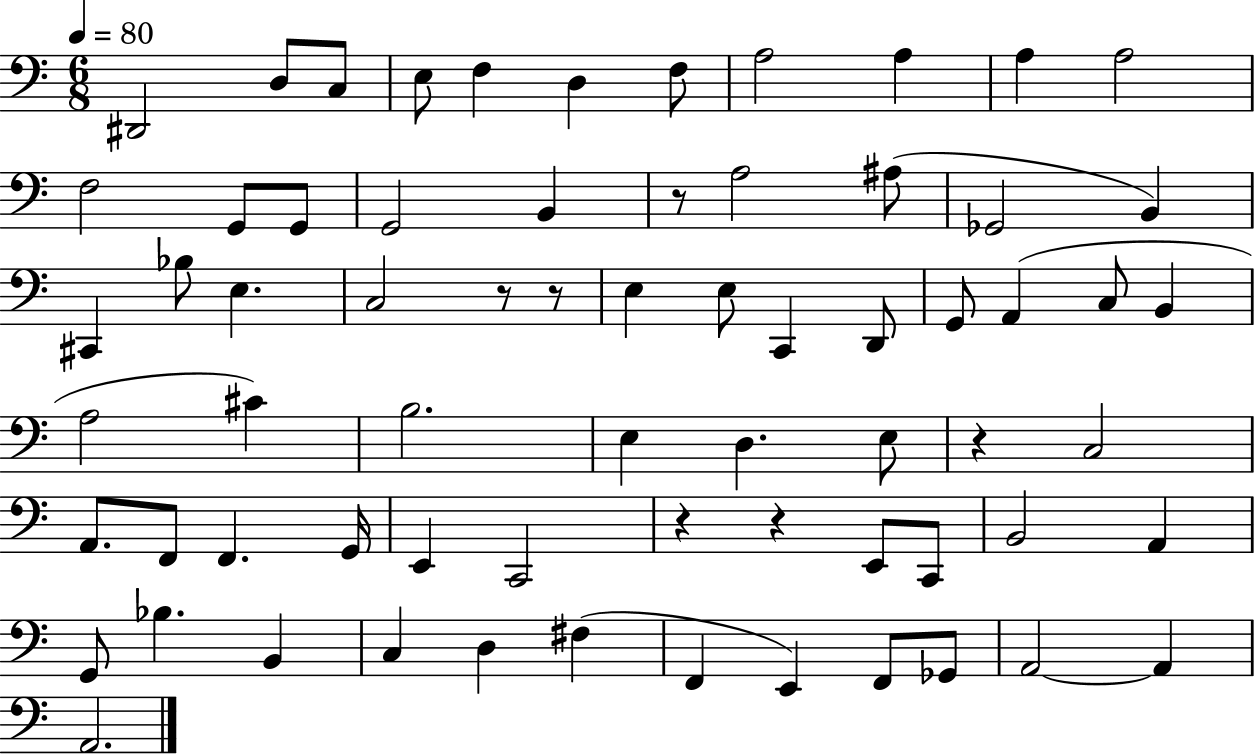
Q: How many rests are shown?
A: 6